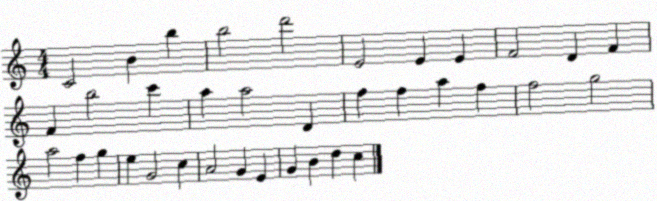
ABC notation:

X:1
T:
M:4/4
L:1/8
K:C
C4 B2 b2 | b4 d'4 | E4 E2 E2 | F4 D2 F2 |
F2 b4 c'2 | a2 a4 D2 | f2 f2 a2 f2 | f4 g4 |
a4 f2 g2 | e2 G4 c2 | A4 G2 E2 | G2 B2 d2 c2 |]